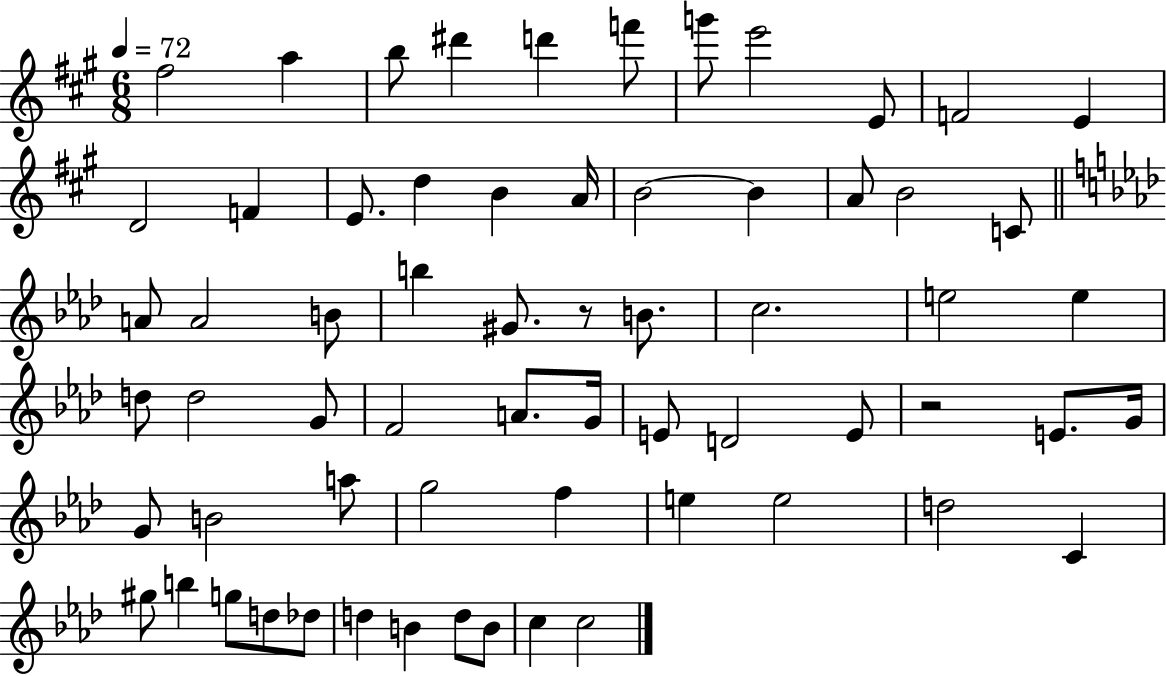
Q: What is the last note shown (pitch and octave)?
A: C5